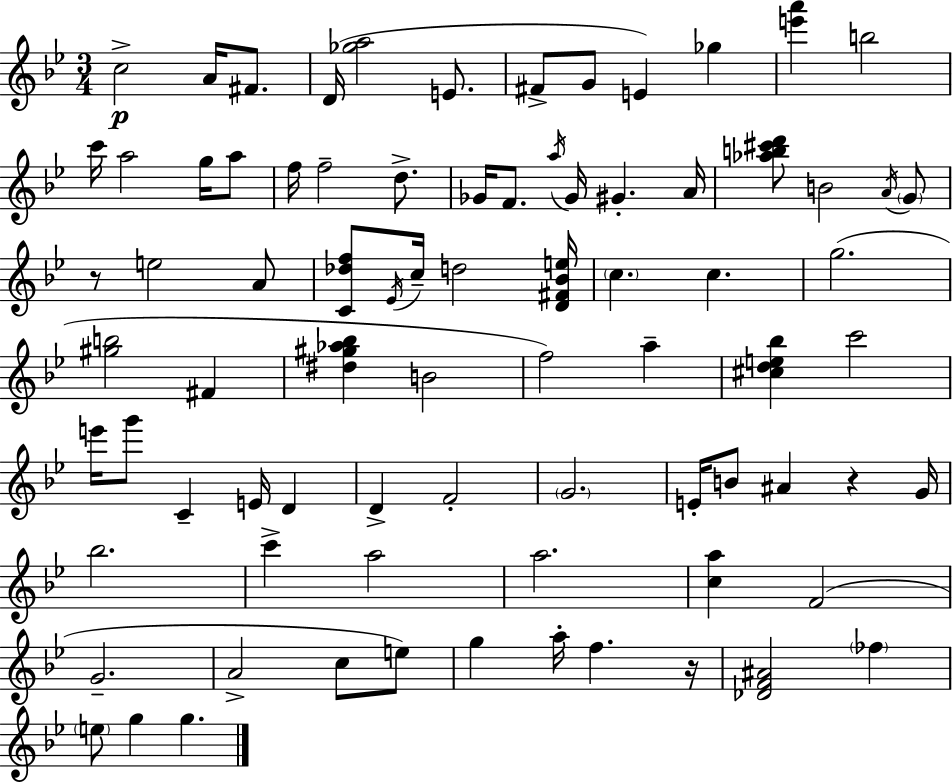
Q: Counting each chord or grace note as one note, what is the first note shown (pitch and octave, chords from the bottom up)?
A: C5